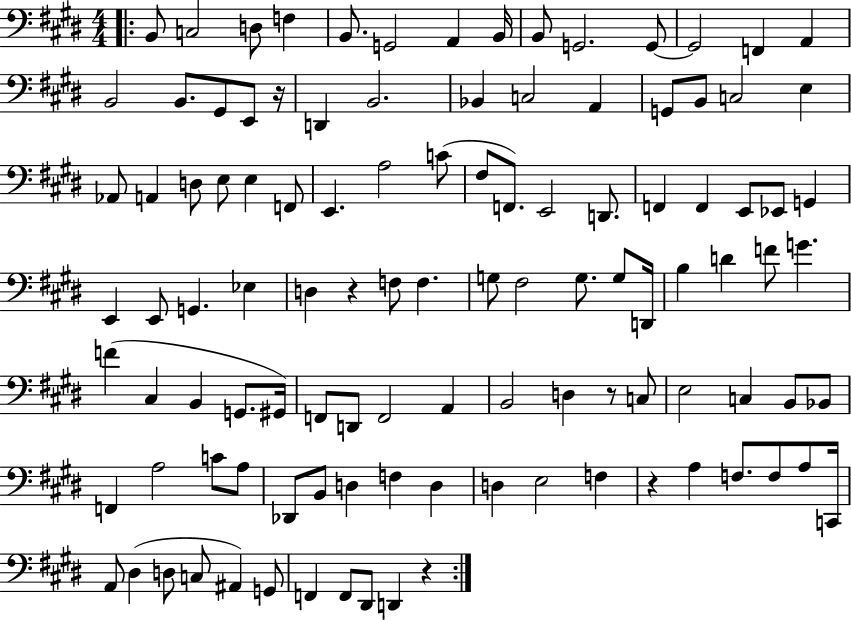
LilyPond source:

{
  \clef bass
  \numericTimeSignature
  \time 4/4
  \key e \major
  \repeat volta 2 { \bar ".|:" b,8 c2 d8 f4 | b,8. g,2 a,4 b,16 | b,8 g,2. g,8~ | g,2 f,4 a,4 | \break b,2 b,8. gis,8 e,8 r16 | d,4 b,2. | bes,4 c2 a,4 | g,8 b,8 c2 e4 | \break aes,8 a,4 d8 e8 e4 f,8 | e,4. a2 c'8( | fis8 f,8.) e,2 d,8. | f,4 f,4 e,8 ees,8 g,4 | \break e,4 e,8 g,4. ees4 | d4 r4 f8 f4. | g8 fis2 g8. g8 d,16 | b4 d'4 f'8 g'4. | \break f'4( cis4 b,4 g,8. gis,16) | f,8 d,8 f,2 a,4 | b,2 d4 r8 c8 | e2 c4 b,8 bes,8 | \break f,4 a2 c'8 a8 | des,8 b,8 d4 f4 d4 | d4 e2 f4 | r4 a4 f8. f8 a8 c,16 | \break a,8 dis4( d8 c8 ais,4) g,8 | f,4 f,8 dis,8 d,4 r4 | }
}